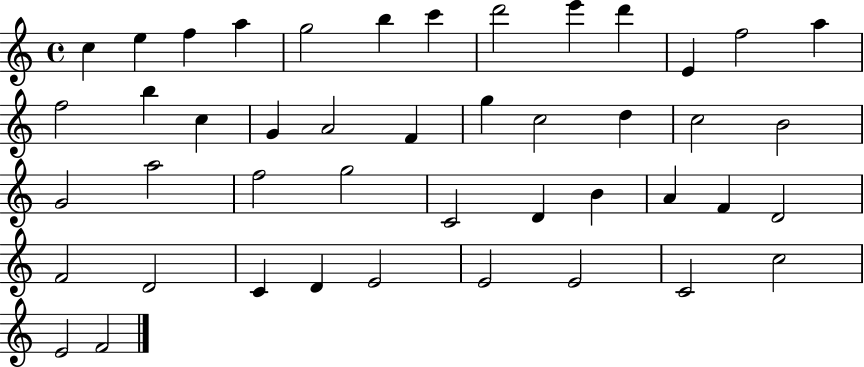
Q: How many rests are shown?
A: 0